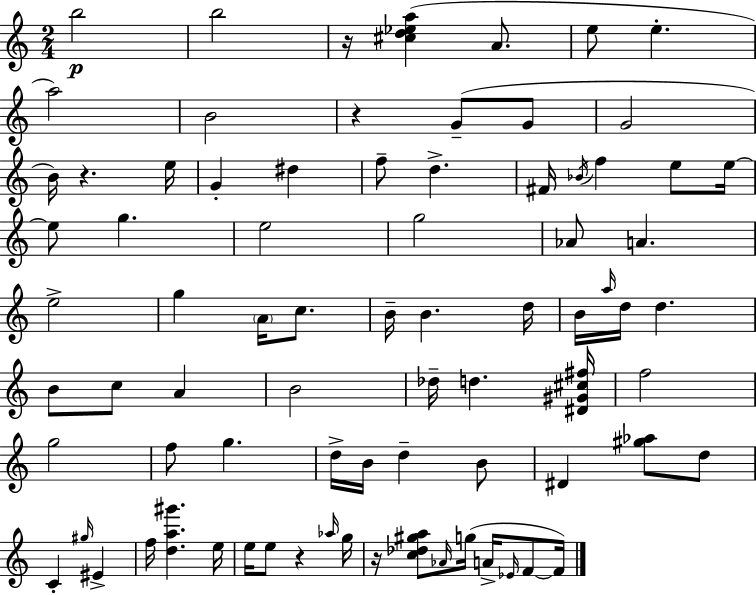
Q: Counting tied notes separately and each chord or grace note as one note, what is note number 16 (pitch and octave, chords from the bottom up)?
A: F5